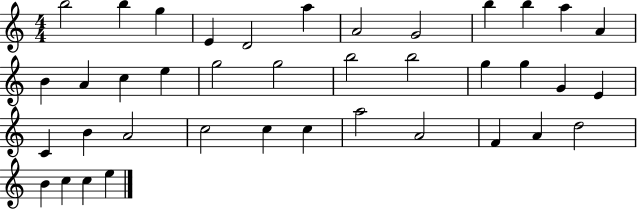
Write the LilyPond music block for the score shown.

{
  \clef treble
  \numericTimeSignature
  \time 4/4
  \key c \major
  b''2 b''4 g''4 | e'4 d'2 a''4 | a'2 g'2 | b''4 b''4 a''4 a'4 | \break b'4 a'4 c''4 e''4 | g''2 g''2 | b''2 b''2 | g''4 g''4 g'4 e'4 | \break c'4 b'4 a'2 | c''2 c''4 c''4 | a''2 a'2 | f'4 a'4 d''2 | \break b'4 c''4 c''4 e''4 | \bar "|."
}